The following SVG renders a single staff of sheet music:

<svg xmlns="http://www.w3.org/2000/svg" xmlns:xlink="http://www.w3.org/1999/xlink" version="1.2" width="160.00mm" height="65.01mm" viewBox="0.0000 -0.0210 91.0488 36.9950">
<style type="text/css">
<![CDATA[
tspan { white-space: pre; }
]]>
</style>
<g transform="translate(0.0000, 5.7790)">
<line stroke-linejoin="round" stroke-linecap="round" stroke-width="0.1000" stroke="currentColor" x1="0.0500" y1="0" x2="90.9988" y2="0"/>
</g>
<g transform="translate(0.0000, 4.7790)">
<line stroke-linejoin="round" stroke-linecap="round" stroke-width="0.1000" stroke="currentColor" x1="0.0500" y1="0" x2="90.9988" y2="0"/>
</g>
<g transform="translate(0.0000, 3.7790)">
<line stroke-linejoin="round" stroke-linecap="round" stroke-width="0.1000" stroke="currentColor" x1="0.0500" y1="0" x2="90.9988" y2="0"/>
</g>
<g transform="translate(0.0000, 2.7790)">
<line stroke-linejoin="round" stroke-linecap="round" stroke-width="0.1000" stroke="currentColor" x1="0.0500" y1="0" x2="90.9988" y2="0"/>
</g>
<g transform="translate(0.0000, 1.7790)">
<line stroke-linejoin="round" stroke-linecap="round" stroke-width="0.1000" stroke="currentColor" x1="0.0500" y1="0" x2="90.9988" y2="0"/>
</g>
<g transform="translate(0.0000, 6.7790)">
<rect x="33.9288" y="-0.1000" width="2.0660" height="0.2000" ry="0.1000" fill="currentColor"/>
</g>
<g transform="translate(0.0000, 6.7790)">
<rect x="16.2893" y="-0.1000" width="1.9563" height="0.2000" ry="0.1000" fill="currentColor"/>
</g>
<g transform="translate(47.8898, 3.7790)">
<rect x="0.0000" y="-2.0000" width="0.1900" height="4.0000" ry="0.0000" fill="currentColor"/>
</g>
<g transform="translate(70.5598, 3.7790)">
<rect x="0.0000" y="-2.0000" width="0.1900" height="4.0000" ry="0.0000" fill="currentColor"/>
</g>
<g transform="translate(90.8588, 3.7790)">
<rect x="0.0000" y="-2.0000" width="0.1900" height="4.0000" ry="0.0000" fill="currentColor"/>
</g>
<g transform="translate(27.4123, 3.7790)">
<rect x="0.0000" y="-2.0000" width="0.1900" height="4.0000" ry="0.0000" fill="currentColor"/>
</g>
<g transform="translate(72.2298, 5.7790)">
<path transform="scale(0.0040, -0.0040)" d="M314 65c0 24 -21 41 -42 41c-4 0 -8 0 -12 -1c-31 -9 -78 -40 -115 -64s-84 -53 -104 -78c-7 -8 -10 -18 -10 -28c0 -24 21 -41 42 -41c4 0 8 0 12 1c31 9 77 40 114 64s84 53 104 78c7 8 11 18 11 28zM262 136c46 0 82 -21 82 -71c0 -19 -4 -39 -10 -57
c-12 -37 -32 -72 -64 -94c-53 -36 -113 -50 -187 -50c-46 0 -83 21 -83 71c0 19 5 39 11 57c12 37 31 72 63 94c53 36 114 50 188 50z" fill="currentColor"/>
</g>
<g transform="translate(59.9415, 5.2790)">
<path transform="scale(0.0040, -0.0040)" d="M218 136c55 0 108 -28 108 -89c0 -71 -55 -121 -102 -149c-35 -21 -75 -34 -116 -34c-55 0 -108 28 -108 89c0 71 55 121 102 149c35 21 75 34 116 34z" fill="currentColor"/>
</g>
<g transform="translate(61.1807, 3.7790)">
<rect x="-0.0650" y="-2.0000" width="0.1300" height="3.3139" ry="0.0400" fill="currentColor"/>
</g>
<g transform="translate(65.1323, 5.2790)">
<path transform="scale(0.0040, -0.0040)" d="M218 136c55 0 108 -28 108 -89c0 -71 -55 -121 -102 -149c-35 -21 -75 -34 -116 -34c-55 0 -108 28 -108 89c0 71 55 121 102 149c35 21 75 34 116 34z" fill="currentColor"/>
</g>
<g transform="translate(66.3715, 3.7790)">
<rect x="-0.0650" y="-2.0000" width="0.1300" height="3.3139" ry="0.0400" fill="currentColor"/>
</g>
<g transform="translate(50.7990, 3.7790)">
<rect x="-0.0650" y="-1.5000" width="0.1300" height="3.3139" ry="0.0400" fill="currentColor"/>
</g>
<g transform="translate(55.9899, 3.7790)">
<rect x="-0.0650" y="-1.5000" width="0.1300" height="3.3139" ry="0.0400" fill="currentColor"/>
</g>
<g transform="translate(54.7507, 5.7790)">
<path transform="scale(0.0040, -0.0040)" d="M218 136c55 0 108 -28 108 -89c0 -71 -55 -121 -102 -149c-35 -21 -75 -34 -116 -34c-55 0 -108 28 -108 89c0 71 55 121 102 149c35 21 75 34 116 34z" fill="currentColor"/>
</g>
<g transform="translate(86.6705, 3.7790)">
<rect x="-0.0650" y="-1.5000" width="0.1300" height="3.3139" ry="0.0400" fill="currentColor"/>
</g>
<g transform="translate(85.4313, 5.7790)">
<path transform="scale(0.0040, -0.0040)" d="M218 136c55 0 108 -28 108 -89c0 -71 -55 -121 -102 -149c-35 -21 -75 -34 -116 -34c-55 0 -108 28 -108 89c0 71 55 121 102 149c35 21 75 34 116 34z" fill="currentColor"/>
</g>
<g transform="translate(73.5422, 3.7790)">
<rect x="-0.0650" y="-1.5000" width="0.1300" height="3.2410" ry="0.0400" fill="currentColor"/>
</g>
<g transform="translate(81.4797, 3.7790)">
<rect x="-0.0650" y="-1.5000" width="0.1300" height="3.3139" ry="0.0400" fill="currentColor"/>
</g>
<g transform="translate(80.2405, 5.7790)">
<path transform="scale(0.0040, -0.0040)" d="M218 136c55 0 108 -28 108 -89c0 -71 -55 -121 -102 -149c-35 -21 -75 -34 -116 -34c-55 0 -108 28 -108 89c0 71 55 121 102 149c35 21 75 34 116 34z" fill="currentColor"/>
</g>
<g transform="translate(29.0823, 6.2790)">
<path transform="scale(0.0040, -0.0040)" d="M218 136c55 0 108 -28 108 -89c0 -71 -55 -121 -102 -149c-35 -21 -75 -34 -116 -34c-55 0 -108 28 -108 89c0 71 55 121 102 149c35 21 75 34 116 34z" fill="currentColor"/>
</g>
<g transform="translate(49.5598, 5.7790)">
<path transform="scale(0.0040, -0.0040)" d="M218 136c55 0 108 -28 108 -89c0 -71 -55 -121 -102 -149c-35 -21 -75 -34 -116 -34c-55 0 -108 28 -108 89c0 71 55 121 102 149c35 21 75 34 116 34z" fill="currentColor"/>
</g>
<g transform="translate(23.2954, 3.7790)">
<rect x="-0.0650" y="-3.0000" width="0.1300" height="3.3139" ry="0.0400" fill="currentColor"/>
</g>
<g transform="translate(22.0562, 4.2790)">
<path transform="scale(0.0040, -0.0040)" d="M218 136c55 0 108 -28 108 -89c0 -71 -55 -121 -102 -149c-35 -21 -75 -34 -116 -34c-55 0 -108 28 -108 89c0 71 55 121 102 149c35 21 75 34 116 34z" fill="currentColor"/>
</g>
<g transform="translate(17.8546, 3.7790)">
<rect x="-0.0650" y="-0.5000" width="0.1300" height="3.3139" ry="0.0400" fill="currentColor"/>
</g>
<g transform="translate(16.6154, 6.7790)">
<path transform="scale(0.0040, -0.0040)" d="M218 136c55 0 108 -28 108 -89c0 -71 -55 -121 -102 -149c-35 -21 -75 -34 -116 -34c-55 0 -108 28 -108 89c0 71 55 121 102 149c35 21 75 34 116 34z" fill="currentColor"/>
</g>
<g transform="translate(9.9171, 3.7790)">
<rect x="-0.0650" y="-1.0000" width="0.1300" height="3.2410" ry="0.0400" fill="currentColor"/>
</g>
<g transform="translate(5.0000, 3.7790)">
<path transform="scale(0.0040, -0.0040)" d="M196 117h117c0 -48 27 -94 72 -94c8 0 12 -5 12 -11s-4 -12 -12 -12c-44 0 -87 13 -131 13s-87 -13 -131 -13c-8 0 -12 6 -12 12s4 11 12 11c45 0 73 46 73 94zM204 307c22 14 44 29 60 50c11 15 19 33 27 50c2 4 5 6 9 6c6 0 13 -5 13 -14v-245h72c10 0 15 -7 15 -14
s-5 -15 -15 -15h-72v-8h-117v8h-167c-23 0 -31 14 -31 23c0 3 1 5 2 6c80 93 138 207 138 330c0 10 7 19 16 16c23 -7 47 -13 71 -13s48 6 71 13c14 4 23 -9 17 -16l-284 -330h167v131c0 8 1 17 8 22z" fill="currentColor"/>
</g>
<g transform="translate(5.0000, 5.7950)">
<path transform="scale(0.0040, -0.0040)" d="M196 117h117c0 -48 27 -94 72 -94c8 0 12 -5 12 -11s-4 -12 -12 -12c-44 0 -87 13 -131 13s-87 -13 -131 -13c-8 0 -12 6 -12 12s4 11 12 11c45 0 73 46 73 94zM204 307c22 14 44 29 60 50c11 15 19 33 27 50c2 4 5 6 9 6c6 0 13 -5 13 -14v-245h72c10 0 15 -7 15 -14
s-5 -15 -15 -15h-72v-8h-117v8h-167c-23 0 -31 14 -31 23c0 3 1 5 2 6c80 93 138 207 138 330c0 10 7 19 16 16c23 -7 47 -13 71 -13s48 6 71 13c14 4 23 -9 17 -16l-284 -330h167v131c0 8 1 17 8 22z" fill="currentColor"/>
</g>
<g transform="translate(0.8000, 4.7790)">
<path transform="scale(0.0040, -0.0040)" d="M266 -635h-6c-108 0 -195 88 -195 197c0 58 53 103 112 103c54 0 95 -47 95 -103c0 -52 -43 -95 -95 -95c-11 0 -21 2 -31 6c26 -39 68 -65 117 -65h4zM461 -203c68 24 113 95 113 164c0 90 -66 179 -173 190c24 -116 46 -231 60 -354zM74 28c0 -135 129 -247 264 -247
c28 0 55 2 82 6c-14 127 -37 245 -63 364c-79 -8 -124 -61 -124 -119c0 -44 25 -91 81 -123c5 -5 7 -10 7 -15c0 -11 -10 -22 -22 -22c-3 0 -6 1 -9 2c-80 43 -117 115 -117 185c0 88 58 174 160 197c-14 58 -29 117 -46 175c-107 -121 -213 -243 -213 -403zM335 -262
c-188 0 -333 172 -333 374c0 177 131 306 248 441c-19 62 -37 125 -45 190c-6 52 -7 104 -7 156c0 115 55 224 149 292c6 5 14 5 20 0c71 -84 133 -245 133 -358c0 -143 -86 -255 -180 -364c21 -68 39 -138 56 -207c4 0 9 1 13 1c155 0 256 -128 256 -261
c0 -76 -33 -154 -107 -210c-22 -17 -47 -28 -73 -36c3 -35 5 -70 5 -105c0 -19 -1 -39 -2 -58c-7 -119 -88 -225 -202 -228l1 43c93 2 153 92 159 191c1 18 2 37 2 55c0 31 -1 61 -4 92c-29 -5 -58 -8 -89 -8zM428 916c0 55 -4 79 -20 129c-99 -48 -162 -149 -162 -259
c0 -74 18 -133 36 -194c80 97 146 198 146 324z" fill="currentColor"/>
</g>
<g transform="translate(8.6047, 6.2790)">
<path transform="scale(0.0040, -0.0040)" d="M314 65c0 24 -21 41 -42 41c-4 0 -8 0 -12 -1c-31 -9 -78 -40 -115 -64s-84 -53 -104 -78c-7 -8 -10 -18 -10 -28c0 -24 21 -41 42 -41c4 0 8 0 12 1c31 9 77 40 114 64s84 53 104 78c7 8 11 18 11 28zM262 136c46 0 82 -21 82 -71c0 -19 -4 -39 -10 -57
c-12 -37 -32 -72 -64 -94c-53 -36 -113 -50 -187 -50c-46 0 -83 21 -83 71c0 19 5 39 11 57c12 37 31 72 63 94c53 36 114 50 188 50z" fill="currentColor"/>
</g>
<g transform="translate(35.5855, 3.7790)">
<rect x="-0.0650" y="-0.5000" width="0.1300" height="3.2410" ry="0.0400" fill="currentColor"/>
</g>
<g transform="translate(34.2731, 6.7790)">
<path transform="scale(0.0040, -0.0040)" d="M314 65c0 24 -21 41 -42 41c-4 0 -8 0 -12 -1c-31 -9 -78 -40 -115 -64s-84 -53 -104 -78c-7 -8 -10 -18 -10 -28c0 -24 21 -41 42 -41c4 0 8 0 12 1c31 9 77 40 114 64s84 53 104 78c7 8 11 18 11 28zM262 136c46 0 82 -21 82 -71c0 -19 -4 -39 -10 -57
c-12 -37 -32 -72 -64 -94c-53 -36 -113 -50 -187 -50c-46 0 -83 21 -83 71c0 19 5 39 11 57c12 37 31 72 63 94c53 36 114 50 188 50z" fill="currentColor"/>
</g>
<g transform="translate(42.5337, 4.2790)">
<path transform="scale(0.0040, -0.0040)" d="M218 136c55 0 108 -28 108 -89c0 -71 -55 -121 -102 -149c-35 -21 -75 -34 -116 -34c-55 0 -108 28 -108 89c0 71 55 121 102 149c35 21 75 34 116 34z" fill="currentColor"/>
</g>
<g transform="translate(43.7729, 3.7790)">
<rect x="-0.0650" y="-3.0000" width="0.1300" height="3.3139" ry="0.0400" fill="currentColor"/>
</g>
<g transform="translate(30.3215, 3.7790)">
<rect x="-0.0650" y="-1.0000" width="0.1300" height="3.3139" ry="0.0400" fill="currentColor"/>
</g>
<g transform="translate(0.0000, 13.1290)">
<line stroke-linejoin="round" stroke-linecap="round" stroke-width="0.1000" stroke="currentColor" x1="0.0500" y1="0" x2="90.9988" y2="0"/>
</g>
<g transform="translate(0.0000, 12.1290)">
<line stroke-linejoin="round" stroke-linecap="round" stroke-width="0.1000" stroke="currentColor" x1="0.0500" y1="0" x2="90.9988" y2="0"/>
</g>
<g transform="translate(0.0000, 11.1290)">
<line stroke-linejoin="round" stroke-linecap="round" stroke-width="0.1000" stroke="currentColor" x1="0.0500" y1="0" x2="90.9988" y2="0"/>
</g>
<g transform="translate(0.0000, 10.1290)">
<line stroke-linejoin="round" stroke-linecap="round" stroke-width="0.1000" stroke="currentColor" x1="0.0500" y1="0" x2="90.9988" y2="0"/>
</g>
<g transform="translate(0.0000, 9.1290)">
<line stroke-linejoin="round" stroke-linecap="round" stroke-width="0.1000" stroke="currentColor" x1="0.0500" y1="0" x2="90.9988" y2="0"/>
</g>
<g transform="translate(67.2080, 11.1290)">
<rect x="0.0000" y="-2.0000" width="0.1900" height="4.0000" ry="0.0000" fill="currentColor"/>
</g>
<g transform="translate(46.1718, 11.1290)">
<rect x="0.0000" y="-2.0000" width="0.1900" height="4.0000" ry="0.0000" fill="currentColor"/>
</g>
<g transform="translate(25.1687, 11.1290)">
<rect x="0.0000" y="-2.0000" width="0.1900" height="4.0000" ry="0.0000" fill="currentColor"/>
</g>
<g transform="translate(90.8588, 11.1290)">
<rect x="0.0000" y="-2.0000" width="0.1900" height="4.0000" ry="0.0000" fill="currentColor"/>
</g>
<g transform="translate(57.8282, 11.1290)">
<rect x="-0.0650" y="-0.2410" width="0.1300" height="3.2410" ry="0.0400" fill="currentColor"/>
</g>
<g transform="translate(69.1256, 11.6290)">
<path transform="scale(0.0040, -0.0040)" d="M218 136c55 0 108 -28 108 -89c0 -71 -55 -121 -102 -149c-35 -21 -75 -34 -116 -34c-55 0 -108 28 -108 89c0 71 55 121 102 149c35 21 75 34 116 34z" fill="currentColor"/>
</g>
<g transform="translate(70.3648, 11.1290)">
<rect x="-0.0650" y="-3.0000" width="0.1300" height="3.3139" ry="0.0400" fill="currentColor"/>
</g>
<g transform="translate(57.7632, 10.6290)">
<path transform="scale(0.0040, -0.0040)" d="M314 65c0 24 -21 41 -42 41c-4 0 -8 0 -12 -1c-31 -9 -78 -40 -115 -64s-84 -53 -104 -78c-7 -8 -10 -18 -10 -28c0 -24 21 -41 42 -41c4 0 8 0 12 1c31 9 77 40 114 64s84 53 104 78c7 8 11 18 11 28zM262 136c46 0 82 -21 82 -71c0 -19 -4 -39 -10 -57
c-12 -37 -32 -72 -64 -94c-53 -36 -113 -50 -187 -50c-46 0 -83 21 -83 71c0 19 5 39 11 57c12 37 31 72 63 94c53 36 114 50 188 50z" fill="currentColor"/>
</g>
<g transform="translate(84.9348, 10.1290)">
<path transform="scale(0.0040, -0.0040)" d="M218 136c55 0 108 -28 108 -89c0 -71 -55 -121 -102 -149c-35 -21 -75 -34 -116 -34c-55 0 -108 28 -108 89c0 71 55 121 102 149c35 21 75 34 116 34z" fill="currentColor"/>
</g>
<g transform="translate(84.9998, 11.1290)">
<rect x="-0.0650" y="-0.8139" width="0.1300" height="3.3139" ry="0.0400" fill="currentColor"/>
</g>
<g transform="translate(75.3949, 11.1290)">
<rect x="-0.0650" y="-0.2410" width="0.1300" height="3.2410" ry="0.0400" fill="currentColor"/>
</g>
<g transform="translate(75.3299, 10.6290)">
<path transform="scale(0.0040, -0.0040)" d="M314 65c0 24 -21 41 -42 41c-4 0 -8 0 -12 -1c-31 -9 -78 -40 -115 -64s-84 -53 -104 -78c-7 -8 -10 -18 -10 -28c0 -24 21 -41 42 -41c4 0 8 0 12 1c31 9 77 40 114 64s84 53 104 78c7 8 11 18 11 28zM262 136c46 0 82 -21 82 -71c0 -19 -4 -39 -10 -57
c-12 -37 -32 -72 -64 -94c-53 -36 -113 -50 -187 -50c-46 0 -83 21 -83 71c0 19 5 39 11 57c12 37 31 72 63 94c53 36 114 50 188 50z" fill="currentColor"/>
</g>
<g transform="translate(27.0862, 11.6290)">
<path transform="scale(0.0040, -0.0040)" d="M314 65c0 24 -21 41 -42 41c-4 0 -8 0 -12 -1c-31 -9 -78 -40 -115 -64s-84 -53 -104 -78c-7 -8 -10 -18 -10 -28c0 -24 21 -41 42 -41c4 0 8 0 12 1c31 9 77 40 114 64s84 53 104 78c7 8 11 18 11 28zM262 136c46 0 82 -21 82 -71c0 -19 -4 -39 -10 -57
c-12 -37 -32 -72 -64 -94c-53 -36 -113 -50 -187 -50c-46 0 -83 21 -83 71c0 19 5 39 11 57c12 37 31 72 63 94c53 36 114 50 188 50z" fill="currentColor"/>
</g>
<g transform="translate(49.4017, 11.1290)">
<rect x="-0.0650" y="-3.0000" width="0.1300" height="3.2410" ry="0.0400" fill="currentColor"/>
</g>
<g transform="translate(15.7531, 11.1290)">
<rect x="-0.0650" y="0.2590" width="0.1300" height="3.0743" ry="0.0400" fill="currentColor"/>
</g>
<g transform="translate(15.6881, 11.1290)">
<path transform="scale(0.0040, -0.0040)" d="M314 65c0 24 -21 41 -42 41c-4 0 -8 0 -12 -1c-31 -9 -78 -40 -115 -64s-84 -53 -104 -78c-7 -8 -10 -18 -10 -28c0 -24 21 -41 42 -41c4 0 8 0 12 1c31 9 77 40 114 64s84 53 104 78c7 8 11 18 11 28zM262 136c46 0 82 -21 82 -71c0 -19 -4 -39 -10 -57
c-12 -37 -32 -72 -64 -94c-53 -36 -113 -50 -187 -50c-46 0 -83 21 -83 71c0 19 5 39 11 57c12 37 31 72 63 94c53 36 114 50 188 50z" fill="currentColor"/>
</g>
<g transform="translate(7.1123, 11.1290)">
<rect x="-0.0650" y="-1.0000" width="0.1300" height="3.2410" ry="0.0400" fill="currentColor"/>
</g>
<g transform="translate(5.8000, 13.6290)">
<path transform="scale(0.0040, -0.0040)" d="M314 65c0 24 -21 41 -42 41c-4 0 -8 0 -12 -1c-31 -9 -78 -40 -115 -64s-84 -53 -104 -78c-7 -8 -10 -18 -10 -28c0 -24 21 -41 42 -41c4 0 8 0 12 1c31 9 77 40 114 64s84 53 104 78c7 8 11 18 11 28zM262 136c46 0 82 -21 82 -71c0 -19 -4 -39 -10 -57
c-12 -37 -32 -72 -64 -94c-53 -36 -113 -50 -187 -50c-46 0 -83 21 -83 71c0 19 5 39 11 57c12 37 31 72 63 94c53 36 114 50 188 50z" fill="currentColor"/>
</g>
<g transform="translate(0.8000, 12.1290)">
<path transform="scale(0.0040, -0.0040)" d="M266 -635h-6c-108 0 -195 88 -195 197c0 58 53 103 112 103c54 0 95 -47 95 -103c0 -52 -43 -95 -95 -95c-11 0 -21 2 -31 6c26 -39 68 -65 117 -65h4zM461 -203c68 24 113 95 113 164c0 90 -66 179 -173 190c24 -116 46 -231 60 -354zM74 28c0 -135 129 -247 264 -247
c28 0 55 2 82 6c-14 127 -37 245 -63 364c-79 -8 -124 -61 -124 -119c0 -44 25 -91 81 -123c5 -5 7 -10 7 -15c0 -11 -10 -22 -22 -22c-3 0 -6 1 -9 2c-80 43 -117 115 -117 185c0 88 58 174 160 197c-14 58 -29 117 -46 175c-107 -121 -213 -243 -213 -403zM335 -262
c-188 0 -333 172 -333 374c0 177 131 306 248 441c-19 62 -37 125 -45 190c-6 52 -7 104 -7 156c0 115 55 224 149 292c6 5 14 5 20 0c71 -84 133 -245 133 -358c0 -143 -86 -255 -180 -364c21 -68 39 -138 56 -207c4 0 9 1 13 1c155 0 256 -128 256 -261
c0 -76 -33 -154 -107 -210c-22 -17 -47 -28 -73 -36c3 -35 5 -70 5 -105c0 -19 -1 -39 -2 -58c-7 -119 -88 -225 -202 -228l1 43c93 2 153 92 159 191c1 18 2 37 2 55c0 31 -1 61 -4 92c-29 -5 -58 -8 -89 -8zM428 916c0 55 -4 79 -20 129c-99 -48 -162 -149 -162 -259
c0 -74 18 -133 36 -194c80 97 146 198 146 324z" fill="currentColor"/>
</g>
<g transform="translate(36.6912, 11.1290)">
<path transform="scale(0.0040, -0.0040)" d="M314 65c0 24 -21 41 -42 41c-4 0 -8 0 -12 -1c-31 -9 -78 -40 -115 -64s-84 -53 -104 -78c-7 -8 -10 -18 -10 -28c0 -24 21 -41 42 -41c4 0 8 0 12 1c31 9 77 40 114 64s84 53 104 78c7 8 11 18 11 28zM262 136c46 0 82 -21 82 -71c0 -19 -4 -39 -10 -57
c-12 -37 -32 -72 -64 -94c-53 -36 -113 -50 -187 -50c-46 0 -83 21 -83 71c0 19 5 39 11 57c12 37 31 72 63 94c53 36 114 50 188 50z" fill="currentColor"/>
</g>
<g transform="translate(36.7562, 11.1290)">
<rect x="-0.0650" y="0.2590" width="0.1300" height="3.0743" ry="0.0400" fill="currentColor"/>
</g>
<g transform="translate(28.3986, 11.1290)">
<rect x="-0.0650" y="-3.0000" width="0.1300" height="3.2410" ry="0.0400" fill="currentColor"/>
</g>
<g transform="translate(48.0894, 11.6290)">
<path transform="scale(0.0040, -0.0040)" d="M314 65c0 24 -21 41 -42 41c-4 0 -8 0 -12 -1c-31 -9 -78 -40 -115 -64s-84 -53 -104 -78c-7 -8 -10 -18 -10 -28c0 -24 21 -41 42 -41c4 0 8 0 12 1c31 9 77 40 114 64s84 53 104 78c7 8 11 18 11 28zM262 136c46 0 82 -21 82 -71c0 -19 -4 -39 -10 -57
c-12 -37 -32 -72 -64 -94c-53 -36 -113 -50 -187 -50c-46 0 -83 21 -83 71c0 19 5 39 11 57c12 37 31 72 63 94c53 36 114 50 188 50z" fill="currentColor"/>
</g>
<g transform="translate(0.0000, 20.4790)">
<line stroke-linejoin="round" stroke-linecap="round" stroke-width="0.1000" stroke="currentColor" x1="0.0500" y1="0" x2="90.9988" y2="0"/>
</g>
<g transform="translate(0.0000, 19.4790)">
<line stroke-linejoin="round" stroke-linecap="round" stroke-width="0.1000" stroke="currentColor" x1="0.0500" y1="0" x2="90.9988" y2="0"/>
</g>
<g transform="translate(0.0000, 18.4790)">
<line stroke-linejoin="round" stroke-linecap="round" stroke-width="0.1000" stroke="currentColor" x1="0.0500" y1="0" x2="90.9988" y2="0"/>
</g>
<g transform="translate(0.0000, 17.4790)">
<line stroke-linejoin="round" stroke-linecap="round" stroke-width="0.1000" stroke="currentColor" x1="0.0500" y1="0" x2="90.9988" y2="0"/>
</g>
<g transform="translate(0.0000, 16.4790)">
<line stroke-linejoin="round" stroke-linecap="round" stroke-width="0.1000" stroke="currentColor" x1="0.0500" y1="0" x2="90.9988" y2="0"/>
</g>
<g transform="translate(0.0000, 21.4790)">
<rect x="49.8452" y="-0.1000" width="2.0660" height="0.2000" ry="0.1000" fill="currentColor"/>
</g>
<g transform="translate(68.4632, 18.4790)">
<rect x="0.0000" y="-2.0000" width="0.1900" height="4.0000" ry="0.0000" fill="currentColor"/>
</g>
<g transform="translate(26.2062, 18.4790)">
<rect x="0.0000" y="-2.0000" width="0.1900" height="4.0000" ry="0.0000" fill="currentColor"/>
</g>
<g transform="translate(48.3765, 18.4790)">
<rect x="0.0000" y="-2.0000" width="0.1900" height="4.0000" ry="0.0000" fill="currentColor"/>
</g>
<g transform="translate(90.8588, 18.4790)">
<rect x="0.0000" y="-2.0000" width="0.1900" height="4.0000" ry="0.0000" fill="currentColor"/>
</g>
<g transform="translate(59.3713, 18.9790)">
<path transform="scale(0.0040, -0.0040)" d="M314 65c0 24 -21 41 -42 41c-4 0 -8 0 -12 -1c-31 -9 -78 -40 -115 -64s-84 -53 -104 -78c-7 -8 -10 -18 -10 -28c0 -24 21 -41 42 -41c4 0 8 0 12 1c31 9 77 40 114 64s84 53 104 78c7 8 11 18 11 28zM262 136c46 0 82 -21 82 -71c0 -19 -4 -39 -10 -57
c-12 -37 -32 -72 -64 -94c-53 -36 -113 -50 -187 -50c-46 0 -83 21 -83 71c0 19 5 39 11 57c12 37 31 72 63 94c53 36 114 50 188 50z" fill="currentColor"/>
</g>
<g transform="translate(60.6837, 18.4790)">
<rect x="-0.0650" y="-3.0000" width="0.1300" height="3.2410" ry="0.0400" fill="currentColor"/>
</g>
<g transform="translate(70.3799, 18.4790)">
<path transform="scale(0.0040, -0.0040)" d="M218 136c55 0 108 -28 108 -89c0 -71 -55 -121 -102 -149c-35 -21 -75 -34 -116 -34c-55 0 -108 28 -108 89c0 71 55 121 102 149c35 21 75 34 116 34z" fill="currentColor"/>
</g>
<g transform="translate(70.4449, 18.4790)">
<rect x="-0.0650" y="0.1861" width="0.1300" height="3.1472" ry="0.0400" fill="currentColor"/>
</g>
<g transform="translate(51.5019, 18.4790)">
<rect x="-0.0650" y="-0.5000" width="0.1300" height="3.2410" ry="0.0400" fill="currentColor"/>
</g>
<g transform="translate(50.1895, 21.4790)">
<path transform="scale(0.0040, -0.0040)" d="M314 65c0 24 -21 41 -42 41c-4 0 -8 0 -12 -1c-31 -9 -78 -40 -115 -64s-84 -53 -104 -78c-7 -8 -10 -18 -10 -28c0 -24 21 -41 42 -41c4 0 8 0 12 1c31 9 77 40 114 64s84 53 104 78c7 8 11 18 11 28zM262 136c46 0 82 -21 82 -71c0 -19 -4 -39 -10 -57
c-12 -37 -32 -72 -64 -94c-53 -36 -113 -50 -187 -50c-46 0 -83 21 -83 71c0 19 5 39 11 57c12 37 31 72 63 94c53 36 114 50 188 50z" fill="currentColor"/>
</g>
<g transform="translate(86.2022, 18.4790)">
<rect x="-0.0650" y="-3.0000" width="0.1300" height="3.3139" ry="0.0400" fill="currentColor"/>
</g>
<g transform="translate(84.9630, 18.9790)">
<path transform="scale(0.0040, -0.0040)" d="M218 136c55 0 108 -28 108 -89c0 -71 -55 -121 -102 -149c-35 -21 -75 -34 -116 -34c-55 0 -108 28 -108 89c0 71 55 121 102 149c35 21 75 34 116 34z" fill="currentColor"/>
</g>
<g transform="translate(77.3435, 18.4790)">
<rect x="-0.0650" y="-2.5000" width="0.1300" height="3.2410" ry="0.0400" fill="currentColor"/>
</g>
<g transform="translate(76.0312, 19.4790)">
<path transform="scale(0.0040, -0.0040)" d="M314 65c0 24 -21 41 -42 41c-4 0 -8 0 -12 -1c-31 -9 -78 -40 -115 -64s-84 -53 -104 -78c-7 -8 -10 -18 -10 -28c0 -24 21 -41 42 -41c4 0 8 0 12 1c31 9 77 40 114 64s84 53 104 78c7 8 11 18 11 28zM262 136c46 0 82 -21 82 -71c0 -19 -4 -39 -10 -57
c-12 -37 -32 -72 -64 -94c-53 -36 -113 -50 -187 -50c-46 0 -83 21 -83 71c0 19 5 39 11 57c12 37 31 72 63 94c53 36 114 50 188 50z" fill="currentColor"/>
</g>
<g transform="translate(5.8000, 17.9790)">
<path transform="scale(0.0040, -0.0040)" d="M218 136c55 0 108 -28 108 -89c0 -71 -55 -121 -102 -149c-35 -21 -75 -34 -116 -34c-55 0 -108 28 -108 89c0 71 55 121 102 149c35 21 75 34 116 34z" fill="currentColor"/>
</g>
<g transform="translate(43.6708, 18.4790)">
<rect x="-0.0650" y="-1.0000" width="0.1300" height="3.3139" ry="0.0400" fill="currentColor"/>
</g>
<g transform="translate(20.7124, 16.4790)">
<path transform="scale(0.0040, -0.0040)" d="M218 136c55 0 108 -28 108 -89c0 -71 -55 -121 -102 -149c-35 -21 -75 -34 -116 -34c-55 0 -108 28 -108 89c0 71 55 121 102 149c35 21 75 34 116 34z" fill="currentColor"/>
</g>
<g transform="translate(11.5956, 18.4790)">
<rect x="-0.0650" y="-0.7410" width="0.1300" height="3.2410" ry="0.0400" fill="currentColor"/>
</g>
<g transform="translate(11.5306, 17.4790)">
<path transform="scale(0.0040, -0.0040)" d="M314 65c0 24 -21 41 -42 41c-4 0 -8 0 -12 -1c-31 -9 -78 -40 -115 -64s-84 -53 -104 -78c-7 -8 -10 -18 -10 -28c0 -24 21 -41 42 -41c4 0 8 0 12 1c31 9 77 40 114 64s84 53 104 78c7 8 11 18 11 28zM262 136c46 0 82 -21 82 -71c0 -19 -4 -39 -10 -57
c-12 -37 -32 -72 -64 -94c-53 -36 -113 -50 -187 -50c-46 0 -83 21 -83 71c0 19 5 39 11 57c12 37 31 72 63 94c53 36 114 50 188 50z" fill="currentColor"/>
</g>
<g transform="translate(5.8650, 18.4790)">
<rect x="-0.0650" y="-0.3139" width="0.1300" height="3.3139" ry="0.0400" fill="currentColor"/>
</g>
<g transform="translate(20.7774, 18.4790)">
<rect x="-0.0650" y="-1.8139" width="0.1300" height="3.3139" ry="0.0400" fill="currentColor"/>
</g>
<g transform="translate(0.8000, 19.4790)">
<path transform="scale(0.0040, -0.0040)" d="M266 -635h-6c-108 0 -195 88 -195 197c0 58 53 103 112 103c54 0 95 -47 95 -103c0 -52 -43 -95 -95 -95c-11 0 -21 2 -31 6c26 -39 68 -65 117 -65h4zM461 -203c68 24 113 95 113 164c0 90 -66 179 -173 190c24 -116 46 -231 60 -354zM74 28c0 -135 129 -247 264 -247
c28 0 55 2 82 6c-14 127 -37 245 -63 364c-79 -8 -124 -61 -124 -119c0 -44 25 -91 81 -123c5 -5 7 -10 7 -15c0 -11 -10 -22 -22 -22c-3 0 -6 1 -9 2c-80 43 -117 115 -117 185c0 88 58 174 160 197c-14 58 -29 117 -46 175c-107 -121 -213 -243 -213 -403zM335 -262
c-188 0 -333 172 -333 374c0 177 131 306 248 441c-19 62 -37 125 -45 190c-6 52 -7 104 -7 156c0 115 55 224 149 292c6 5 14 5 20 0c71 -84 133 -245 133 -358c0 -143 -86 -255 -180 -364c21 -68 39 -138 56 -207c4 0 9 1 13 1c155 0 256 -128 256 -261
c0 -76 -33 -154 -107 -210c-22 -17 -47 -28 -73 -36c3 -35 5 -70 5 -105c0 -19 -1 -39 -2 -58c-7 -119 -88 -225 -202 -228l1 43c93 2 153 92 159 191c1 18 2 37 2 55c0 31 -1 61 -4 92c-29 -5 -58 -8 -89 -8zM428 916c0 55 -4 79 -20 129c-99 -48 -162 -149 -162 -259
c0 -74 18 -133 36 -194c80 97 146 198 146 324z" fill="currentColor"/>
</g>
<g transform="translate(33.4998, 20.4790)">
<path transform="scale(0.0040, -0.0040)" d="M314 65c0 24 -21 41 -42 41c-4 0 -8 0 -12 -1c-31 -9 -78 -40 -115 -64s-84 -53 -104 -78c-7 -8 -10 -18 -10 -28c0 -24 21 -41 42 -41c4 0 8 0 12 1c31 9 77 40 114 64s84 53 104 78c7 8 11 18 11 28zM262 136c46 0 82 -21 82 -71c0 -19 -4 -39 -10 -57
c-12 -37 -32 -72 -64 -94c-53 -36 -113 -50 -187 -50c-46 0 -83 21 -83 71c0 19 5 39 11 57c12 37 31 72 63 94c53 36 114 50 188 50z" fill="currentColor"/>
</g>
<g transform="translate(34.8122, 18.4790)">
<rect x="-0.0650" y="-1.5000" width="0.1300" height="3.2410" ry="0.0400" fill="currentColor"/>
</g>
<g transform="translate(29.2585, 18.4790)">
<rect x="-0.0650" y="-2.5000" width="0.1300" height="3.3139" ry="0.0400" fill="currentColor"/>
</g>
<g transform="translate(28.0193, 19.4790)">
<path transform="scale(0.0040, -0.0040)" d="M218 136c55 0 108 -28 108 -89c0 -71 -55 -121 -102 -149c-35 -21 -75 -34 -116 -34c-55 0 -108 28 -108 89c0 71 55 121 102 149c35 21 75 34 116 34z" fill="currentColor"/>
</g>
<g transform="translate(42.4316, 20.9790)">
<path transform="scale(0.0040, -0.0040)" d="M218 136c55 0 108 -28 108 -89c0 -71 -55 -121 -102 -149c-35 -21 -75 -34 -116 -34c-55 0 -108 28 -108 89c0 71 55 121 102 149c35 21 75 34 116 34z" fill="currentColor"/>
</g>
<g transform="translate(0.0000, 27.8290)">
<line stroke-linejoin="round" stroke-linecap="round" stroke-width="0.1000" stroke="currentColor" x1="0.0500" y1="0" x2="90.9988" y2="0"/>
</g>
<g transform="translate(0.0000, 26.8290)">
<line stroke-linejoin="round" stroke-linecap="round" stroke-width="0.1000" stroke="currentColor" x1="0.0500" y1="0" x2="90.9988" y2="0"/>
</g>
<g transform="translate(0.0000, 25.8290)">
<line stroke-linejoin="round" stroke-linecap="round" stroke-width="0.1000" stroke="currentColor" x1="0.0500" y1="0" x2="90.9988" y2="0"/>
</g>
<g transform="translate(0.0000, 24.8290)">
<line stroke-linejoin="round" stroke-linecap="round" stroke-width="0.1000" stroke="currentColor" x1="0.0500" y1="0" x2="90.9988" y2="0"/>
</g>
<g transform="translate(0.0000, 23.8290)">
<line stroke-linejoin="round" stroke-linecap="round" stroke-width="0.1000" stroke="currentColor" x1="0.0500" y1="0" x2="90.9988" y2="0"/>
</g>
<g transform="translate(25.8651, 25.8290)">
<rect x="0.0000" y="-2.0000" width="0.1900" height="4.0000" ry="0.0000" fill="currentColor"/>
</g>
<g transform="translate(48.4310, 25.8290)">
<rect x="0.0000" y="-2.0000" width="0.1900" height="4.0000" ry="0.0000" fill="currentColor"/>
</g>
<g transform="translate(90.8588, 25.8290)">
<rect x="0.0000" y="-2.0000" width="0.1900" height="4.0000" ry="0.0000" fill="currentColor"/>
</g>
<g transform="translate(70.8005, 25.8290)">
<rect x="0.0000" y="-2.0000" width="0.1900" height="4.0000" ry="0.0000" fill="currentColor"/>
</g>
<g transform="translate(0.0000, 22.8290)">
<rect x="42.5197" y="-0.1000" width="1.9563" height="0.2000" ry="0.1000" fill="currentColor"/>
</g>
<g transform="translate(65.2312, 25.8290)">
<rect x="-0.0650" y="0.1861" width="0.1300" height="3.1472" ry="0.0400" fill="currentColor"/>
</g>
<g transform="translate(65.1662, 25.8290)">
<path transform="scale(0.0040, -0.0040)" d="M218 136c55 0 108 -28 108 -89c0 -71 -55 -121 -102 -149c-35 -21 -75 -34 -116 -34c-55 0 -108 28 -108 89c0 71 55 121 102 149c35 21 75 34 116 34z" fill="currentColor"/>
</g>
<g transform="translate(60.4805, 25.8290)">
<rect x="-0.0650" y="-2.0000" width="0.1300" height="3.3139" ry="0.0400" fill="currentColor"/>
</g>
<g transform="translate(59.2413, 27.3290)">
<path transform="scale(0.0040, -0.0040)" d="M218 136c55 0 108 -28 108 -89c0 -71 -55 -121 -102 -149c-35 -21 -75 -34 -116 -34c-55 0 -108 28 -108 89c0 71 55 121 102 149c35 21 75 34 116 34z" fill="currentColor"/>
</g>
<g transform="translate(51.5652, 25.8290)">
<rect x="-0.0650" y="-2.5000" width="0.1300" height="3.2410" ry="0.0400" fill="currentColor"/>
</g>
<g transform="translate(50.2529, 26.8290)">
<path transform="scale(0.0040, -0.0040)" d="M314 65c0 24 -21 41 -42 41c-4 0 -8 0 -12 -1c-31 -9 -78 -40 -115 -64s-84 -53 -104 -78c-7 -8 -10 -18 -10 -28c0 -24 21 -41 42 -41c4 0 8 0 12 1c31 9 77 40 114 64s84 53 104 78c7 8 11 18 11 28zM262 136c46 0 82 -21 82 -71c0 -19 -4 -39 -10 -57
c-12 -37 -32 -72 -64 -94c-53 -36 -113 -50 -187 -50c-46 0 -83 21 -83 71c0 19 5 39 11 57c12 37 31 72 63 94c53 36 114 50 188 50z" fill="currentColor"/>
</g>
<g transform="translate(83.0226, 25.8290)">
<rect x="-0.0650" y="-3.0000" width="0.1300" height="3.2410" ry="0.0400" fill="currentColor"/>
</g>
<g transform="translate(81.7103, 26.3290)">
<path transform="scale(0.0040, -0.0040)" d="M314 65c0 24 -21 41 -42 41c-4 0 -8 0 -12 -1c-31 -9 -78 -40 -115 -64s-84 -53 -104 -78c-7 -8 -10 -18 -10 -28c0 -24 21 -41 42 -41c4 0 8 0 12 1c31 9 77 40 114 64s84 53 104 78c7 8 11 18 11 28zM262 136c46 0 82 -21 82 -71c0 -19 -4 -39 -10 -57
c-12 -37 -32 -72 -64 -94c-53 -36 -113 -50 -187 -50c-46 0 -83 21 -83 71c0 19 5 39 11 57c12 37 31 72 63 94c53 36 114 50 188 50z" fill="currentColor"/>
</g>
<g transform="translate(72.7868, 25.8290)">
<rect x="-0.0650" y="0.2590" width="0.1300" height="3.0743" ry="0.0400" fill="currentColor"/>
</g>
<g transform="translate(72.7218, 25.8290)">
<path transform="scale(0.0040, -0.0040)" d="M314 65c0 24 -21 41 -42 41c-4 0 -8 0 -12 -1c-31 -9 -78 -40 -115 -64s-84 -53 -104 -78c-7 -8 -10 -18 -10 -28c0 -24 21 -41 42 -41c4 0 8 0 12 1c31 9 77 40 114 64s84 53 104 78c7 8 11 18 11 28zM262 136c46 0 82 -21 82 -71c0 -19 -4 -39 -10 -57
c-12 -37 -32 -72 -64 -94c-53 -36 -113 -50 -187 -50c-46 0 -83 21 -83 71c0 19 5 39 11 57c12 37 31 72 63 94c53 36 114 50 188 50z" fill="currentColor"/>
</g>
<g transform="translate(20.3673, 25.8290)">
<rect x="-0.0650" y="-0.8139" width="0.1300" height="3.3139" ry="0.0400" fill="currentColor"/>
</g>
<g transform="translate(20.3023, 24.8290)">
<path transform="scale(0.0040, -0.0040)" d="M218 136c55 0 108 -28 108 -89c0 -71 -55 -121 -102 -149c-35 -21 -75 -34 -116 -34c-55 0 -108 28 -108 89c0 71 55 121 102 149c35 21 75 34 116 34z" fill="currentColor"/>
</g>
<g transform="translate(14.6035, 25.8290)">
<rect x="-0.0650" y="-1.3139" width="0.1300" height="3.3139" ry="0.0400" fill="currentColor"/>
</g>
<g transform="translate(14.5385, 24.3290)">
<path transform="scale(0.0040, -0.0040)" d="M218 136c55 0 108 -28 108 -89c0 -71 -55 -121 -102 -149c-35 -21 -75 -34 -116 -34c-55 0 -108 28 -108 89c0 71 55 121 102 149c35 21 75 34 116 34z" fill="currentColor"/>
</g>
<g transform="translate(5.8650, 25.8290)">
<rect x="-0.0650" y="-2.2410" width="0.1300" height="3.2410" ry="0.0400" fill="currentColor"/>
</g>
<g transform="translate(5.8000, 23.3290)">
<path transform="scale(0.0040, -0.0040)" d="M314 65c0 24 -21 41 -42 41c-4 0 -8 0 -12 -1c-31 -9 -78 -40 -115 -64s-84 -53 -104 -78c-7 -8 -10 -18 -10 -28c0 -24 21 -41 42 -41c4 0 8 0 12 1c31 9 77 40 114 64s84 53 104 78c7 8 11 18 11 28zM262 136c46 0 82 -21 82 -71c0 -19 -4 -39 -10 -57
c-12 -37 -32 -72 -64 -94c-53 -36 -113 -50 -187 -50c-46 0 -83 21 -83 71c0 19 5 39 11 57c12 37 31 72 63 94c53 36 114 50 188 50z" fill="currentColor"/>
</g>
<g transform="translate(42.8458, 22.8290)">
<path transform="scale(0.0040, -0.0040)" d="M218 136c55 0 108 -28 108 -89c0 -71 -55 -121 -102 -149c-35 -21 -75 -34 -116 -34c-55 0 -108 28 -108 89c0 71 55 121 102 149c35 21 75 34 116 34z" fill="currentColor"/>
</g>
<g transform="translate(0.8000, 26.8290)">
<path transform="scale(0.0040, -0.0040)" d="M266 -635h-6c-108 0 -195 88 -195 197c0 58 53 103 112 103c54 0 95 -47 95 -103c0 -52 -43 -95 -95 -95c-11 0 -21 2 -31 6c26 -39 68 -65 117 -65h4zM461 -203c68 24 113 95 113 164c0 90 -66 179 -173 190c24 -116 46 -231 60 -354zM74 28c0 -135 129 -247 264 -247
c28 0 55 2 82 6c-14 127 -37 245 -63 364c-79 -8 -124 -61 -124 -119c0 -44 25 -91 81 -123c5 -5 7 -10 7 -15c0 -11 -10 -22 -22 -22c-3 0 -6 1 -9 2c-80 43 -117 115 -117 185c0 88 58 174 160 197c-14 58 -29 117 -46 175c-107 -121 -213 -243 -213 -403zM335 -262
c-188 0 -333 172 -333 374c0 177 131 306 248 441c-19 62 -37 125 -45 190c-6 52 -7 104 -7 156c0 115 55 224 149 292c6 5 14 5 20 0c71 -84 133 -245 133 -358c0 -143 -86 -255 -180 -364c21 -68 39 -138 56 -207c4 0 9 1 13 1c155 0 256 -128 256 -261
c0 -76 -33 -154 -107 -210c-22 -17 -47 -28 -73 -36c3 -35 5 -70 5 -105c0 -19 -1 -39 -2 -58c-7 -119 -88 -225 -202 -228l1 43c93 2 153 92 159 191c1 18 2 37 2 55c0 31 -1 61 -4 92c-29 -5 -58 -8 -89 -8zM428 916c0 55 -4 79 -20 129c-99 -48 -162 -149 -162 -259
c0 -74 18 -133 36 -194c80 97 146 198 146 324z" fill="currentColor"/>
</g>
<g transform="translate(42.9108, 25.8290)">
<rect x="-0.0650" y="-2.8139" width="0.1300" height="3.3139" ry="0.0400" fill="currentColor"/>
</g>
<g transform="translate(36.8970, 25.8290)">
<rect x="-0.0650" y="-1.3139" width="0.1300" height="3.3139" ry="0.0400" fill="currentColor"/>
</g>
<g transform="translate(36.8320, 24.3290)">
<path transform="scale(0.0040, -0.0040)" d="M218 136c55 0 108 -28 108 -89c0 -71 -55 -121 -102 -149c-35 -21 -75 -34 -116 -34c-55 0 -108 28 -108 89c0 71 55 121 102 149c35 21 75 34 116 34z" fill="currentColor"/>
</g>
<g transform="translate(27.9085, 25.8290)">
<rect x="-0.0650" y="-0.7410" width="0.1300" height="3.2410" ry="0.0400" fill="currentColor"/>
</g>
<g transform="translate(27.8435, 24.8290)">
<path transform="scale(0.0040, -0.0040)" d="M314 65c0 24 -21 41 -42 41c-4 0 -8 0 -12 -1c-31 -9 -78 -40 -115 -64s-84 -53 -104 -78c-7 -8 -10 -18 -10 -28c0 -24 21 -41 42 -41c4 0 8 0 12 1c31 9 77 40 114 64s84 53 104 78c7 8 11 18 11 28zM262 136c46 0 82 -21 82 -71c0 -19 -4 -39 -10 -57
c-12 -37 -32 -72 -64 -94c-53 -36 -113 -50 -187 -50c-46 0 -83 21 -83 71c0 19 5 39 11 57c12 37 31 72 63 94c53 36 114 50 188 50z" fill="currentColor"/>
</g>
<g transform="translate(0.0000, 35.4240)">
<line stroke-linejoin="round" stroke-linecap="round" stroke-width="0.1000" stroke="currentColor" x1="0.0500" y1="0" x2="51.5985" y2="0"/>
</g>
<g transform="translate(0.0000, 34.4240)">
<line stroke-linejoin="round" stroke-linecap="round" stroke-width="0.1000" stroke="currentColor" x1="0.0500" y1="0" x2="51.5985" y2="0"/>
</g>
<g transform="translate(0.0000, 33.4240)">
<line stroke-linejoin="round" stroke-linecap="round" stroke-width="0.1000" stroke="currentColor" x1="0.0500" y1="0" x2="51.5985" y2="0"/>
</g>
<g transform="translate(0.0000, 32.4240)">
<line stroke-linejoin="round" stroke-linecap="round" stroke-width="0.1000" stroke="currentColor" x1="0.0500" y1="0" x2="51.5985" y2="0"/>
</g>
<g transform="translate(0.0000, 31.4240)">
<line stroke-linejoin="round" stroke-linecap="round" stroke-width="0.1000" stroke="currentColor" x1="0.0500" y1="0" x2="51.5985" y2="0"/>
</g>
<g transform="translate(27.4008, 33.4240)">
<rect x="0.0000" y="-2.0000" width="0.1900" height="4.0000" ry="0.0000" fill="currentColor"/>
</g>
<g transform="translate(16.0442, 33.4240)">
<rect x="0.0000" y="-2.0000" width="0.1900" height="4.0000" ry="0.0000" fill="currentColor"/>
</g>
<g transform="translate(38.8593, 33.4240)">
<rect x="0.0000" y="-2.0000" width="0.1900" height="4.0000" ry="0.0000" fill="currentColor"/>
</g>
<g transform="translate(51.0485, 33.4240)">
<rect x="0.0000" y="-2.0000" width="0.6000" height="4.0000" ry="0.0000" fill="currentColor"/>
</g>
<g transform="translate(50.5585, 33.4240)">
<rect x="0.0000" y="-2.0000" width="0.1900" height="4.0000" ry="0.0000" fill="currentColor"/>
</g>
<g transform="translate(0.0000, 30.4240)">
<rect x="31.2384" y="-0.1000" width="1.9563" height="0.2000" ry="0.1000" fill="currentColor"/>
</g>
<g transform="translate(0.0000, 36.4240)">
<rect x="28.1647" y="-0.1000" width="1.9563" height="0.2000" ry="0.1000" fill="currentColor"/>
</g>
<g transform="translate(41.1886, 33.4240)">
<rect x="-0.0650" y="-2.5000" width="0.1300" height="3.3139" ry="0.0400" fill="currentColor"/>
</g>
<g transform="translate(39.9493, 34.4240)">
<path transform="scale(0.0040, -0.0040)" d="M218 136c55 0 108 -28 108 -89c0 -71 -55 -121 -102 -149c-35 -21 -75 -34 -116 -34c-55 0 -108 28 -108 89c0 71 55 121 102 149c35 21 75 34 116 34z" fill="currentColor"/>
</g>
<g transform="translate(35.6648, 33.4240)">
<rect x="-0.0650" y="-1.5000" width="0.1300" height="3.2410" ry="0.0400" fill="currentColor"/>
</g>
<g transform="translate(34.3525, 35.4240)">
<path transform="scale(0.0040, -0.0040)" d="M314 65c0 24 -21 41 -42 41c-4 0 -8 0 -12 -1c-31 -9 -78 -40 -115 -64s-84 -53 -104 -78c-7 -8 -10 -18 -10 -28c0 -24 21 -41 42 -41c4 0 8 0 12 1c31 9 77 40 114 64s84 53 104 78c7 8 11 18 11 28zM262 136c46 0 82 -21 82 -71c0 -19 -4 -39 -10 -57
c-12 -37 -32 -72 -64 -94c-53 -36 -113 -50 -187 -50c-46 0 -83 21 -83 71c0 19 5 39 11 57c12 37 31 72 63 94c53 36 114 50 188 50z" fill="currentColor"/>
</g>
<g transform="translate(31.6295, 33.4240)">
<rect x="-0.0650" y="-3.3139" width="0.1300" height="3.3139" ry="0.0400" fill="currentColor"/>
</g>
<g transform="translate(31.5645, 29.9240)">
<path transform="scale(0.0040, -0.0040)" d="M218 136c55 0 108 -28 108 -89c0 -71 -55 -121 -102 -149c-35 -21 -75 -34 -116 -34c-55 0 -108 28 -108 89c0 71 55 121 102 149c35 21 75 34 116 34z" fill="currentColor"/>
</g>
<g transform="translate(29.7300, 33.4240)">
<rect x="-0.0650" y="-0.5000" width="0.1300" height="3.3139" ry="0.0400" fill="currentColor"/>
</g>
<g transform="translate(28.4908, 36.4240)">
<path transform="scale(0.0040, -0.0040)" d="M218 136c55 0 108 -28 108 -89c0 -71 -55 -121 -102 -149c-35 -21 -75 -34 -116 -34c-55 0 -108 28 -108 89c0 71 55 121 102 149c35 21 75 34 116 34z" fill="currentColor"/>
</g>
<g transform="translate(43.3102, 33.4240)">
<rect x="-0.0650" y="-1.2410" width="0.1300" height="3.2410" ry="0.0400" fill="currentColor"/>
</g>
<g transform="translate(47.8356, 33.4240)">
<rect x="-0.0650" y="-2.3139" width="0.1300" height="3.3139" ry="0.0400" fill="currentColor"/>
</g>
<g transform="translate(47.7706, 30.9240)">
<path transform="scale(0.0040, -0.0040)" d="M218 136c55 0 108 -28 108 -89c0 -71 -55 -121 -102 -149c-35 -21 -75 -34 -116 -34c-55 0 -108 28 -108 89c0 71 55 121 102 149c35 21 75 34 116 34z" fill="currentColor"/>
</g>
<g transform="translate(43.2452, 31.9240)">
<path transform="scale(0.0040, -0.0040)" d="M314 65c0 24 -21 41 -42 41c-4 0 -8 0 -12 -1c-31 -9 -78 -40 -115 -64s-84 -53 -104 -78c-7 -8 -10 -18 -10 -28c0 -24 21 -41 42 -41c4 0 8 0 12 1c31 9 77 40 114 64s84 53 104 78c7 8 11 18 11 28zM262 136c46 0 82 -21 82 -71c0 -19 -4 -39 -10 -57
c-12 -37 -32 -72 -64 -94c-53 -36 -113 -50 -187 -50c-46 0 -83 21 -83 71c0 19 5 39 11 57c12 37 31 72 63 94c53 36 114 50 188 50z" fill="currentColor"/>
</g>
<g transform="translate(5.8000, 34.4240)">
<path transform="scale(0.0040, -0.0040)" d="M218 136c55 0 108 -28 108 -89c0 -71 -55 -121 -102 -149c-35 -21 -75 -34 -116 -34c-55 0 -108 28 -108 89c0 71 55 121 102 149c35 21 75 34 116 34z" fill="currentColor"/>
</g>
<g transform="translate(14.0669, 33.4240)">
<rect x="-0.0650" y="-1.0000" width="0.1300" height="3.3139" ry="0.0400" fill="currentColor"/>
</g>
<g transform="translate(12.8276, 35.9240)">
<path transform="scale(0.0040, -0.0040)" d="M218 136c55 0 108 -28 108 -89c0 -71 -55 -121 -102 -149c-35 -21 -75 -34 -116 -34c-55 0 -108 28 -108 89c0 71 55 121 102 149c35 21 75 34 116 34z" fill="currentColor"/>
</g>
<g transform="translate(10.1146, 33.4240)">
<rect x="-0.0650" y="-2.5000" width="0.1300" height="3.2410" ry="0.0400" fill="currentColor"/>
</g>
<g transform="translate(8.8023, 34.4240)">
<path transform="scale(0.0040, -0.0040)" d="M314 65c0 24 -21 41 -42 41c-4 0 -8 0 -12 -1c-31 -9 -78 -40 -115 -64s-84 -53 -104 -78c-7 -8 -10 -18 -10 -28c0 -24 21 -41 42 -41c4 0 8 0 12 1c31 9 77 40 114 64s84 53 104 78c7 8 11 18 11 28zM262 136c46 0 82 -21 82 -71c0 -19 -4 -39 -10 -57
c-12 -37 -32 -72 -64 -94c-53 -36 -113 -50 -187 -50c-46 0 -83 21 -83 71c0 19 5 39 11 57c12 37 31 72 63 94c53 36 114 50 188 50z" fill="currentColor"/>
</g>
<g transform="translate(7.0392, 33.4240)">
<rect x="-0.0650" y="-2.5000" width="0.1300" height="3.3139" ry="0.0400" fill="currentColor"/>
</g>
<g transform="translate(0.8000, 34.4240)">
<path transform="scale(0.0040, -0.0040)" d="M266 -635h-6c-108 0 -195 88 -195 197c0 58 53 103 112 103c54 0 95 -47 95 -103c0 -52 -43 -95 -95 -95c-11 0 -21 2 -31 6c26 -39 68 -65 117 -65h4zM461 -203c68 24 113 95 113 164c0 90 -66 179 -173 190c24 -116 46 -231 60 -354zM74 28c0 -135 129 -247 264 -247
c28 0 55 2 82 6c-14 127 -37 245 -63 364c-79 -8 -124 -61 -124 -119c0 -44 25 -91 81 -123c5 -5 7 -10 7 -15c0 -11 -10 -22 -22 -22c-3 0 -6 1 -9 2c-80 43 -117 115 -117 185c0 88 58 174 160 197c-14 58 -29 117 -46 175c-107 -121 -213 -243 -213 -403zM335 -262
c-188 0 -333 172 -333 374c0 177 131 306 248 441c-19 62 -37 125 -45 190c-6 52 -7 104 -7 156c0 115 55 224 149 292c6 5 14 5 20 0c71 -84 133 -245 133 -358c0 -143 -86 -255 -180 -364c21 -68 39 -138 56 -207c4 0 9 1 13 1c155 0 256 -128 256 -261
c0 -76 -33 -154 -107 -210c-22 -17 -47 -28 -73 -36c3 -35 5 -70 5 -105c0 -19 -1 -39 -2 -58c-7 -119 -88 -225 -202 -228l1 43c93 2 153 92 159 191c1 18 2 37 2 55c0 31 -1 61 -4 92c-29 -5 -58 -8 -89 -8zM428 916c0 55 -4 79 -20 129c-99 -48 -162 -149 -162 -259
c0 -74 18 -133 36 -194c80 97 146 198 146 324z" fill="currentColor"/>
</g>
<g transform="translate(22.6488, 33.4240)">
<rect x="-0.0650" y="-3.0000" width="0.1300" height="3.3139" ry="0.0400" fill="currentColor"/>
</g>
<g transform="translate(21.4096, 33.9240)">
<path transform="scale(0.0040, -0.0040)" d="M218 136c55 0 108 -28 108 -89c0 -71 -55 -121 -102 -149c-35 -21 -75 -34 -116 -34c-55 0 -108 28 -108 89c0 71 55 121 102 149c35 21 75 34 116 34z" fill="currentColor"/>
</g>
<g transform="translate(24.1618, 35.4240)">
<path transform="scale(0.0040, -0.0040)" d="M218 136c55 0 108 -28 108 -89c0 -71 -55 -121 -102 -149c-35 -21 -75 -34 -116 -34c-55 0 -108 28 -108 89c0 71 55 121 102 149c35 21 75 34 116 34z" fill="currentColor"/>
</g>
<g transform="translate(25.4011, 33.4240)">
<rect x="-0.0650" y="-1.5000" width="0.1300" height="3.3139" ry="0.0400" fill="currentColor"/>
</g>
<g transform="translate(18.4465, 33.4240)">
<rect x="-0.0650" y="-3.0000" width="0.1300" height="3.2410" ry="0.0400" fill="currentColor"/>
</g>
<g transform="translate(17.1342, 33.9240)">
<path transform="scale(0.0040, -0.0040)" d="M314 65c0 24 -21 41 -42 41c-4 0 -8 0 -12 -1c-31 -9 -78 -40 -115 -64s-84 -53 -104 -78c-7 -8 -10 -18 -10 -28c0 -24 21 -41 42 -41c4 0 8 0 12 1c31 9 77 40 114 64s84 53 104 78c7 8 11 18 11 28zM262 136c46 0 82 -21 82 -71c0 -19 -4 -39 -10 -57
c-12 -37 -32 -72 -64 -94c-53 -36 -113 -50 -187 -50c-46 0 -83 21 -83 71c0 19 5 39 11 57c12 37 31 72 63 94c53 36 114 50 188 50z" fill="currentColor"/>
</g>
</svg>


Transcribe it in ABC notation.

X:1
T:
M:4/4
L:1/8
K:C
D4 C2 A2 | D2 C4 A2 | E2 E2 F2 F2 | E4 E2 E2 |
D4 B4 | A4 B4 | A4 c4 | A2 c4 d2 |
c2 d4 f2 | G2 E4 D2 | C4 A4 | B2 G4 A2 |
g4 e2 d2 | d4 e2 a2 | G4 F2 B2 | B4 A4 |
G2 G4 D2 | A4 A2 E2 | C2 b2 E4 | G2 e4 g2 |]